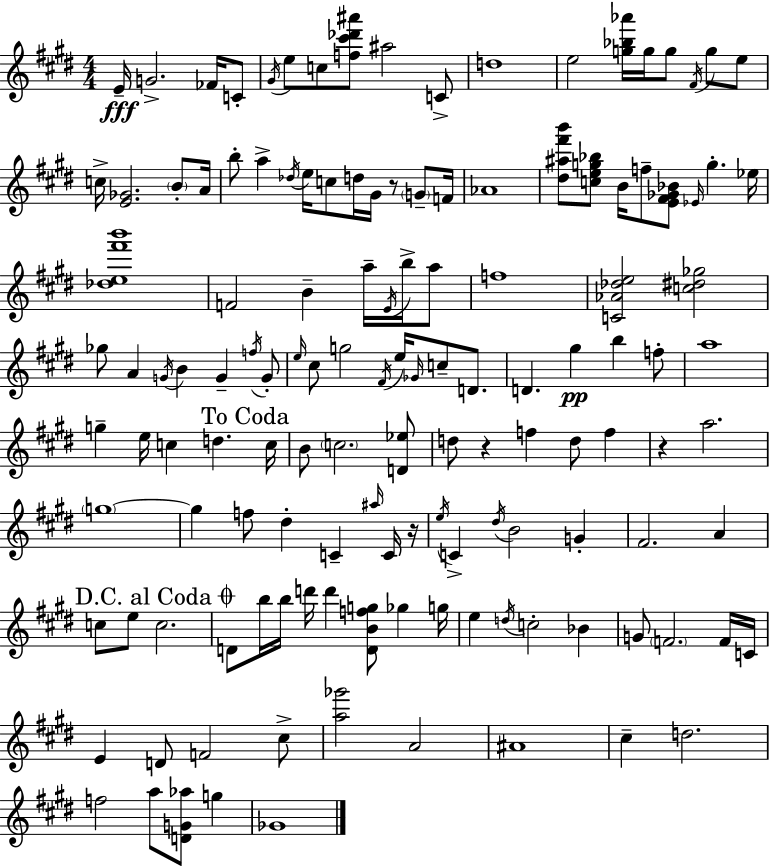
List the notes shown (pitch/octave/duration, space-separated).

E4/s G4/h. Fb4/s C4/e {G#4/s} E5/e C5/e [F5,C#6,Db6,A#6]/e A#5/h C4/e D5/w E5/h [G5,Bb5,Ab6]/s G5/s G5/e {F#4/s} G5/e E5/e C5/s [E4,Gb4]/h. B4/e A4/s B5/e A5/q {Db5/s} E5/s C5/e D5/s G#4/s R/e G4/e F4/s Ab4/w [D#5,A#5,F#6,B6]/e [C5,E5,G5,Bb5]/e B4/s F5/e [E4,F#4,Gb4,Bb4]/e {Eb4/s} G5/q. Eb5/s [Db5,E5,F#6,B6]/w F4/h B4/q A5/s {E4/s} B5/s A5/e F5/w [C4,Ab4,Db5,E5]/h [C5,D#5,Gb5]/h Gb5/e A4/q {G4/s} B4/q G4/q {F5/s} G4/e {E5/s} C#5/e G5/h {F#4/s} E5/s {Gb4/s} C5/e D4/e. D4/q. G#5/q B5/q F5/e A5/w G5/q E5/s C5/q D5/q. C5/s B4/e C5/h. [D4,Eb5]/e D5/e R/q F5/q D5/e F5/q R/q A5/h. G5/w G5/q F5/e D#5/q C4/q {A#5/s} C4/s R/s {E5/s} C4/q {D#5/s} B4/h G4/q F#4/h. A4/q C5/e E5/e C5/h. D4/e B5/s B5/s D6/s D6/q [D4,B4,F5,G5]/e Gb5/q G5/s E5/q {D5/s} C5/h Bb4/q G4/e F4/h. F4/s C4/s E4/q D4/e F4/h C#5/e [A5,Gb6]/h A4/h A#4/w C#5/q D5/h. F5/h A5/e [D4,G4,Ab5]/e G5/q Gb4/w